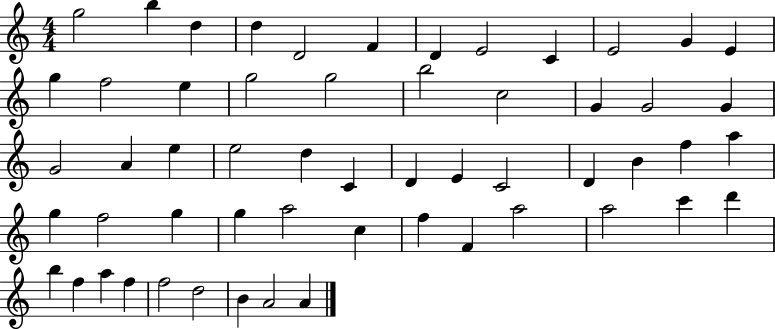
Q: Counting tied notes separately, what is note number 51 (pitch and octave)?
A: F5